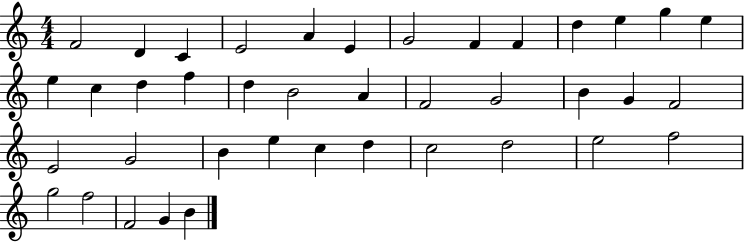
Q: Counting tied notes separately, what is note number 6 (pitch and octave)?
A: E4